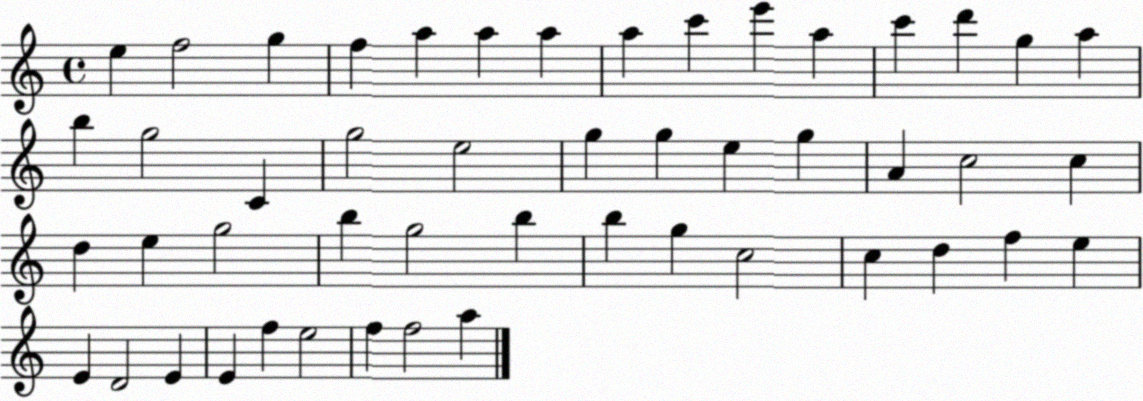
X:1
T:
M:C
L:1/8
K:C
e2 f4 g2 | f2 a2 a2 a2 | a2 c'2 e'2 a2 | c'2 d'2 g2 a2 |
b2 g4 C2 | g4 e4 | g2 g2 e2 g2 | A2 c4 c2 |
d2 e2 g4 | b2 g4 b2 | b2 g2 c4 | c2 d2 f2 e2 |
E2 D4 E2 | E2 f2 e4 | f2 f4 a2 |]